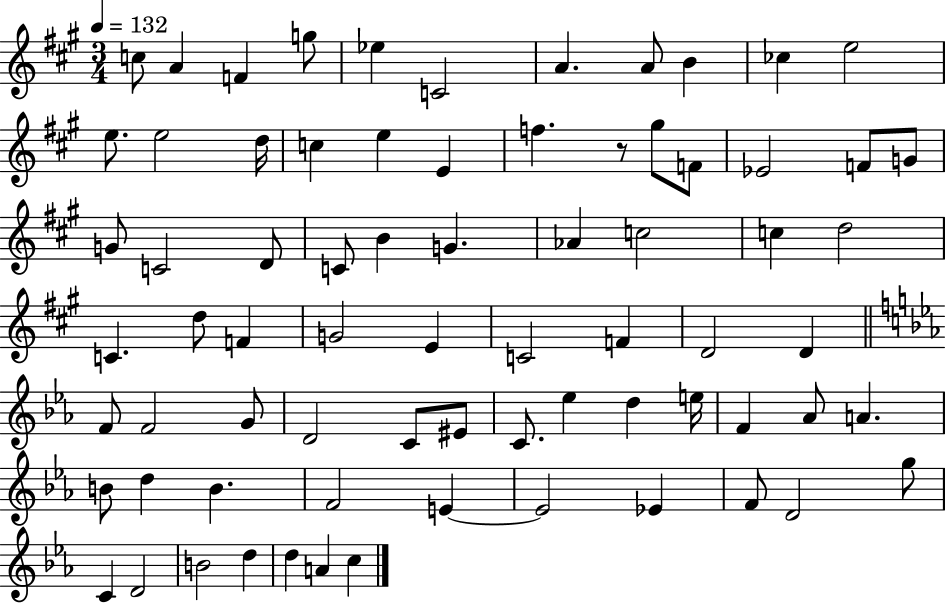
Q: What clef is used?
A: treble